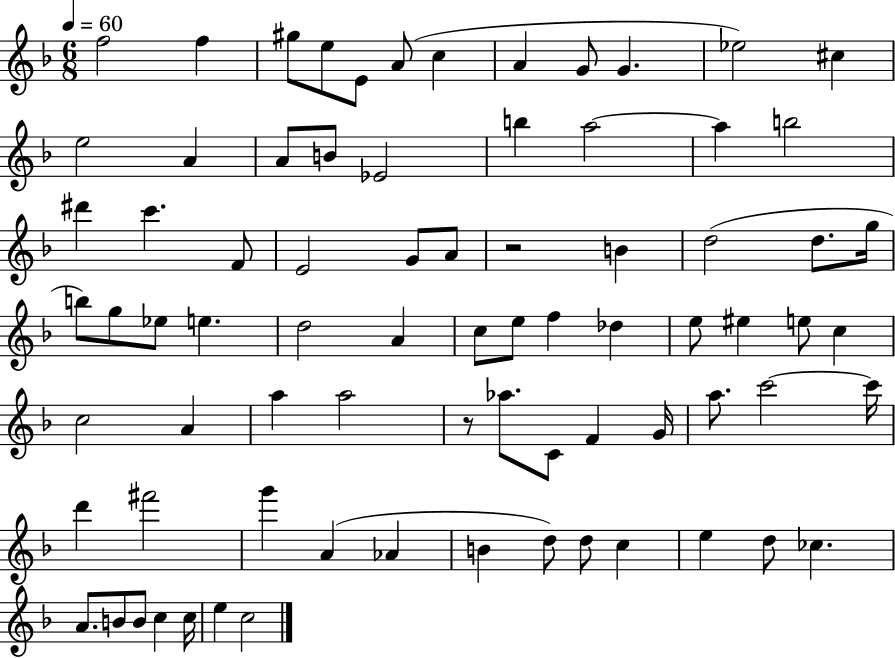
{
  \clef treble
  \numericTimeSignature
  \time 6/8
  \key f \major
  \tempo 4 = 60
  f''2 f''4 | gis''8 e''8 e'8 a'8( c''4 | a'4 g'8 g'4. | ees''2) cis''4 | \break e''2 a'4 | a'8 b'8 ees'2 | b''4 a''2~ | a''4 b''2 | \break dis'''4 c'''4. f'8 | e'2 g'8 a'8 | r2 b'4 | d''2( d''8. g''16 | \break b''8) g''8 ees''8 e''4. | d''2 a'4 | c''8 e''8 f''4 des''4 | e''8 eis''4 e''8 c''4 | \break c''2 a'4 | a''4 a''2 | r8 aes''8. c'8 f'4 g'16 | a''8. c'''2~ c'''16 | \break d'''4 fis'''2 | g'''4 a'4( aes'4 | b'4 d''8) d''8 c''4 | e''4 d''8 ces''4. | \break a'8. b'8 b'8 c''4 c''16 | e''4 c''2 | \bar "|."
}